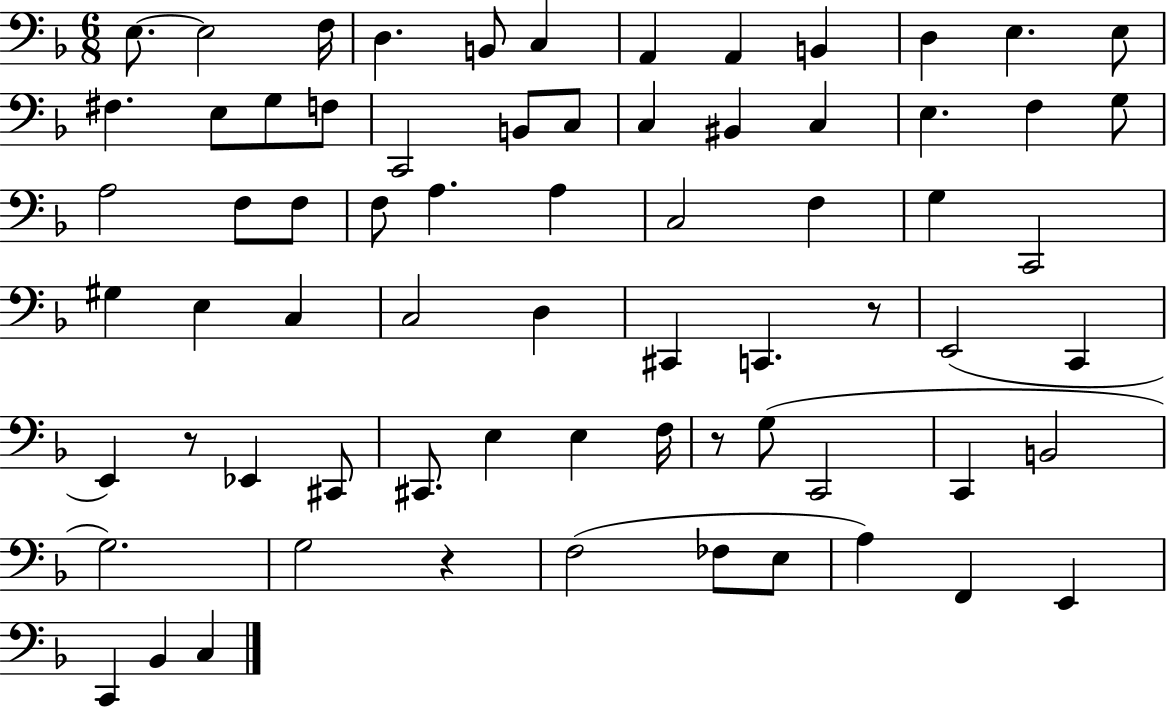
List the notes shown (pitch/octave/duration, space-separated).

E3/e. E3/h F3/s D3/q. B2/e C3/q A2/q A2/q B2/q D3/q E3/q. E3/e F#3/q. E3/e G3/e F3/e C2/h B2/e C3/e C3/q B#2/q C3/q E3/q. F3/q G3/e A3/h F3/e F3/e F3/e A3/q. A3/q C3/h F3/q G3/q C2/h G#3/q E3/q C3/q C3/h D3/q C#2/q C2/q. R/e E2/h C2/q E2/q R/e Eb2/q C#2/e C#2/e. E3/q E3/q F3/s R/e G3/e C2/h C2/q B2/h G3/h. G3/h R/q F3/h Fb3/e E3/e A3/q F2/q E2/q C2/q Bb2/q C3/q